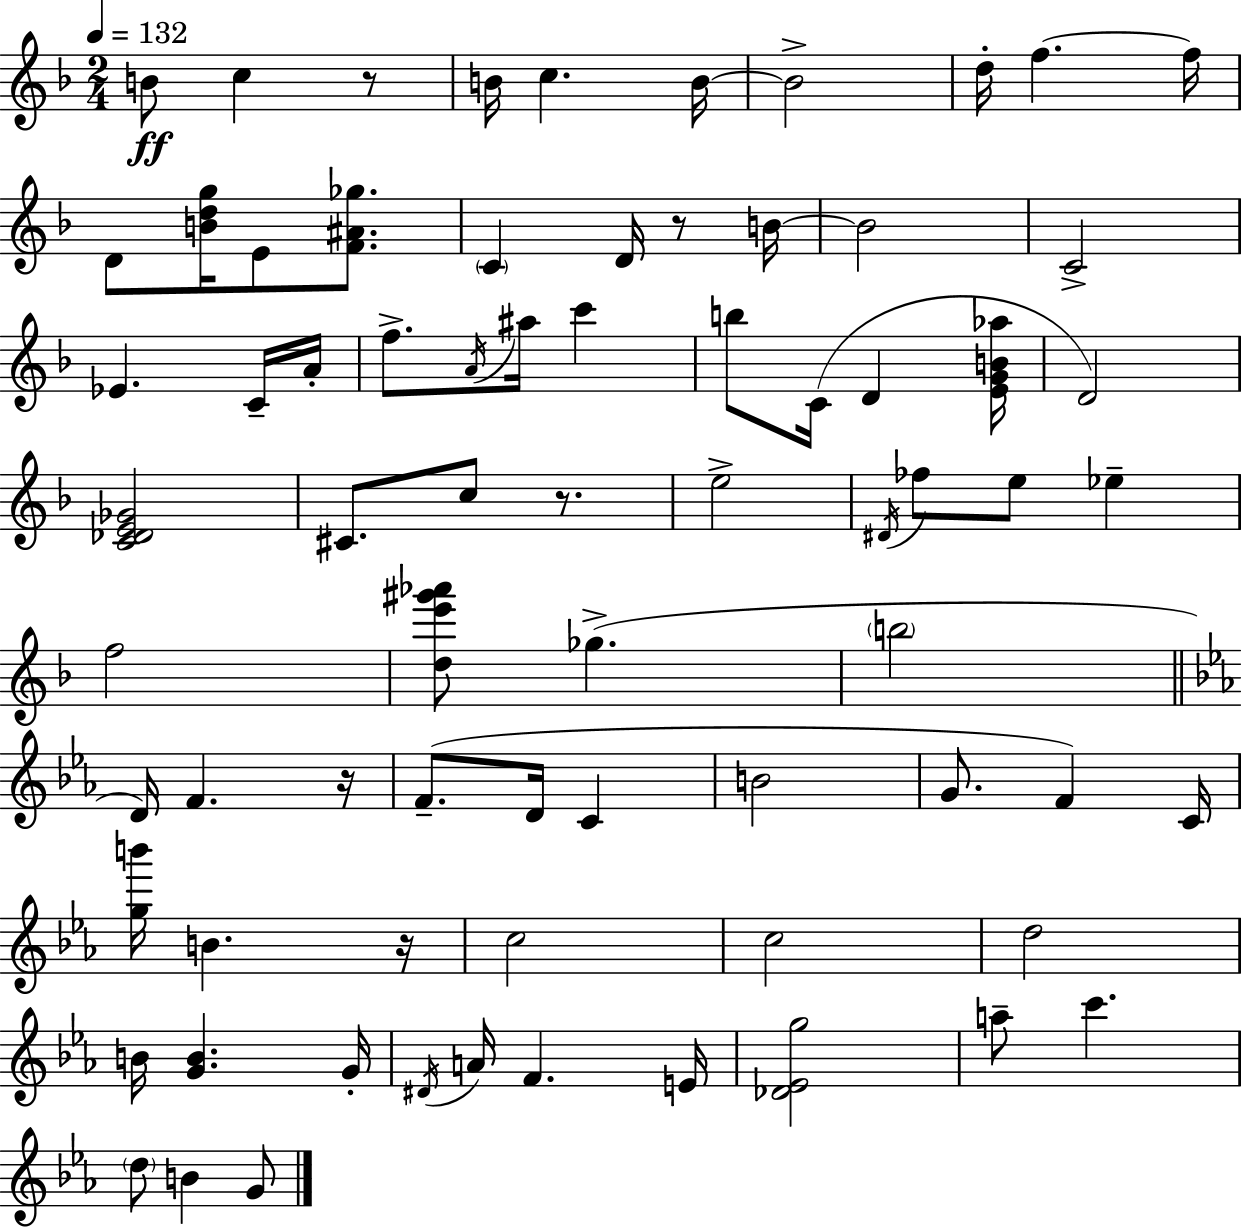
B4/e C5/q R/e B4/s C5/q. B4/s B4/h D5/s F5/q. F5/s D4/e [B4,D5,G5]/s E4/e [F4,A#4,Gb5]/e. C4/q D4/s R/e B4/s B4/h C4/h Eb4/q. C4/s A4/s F5/e. {A4/s} A#5/s C6/q B5/e C4/s D4/q [E4,G4,B4,Ab5]/s D4/h [C4,Db4,E4,Gb4]/h C#4/e. C5/e R/e. E5/h {D#4/s} Fb5/e E5/e Eb5/q F5/h [D5,E6,G#6,Ab6]/e Gb5/q. B5/h D4/s F4/q. R/s F4/e. D4/s C4/q B4/h G4/e. F4/q C4/s [G5,B6]/s B4/q. R/s C5/h C5/h D5/h B4/s [G4,B4]/q. G4/s {D#4/s} A4/s F4/q. E4/s [Db4,Eb4,G5]/h A5/e C6/q. D5/e B4/q G4/e